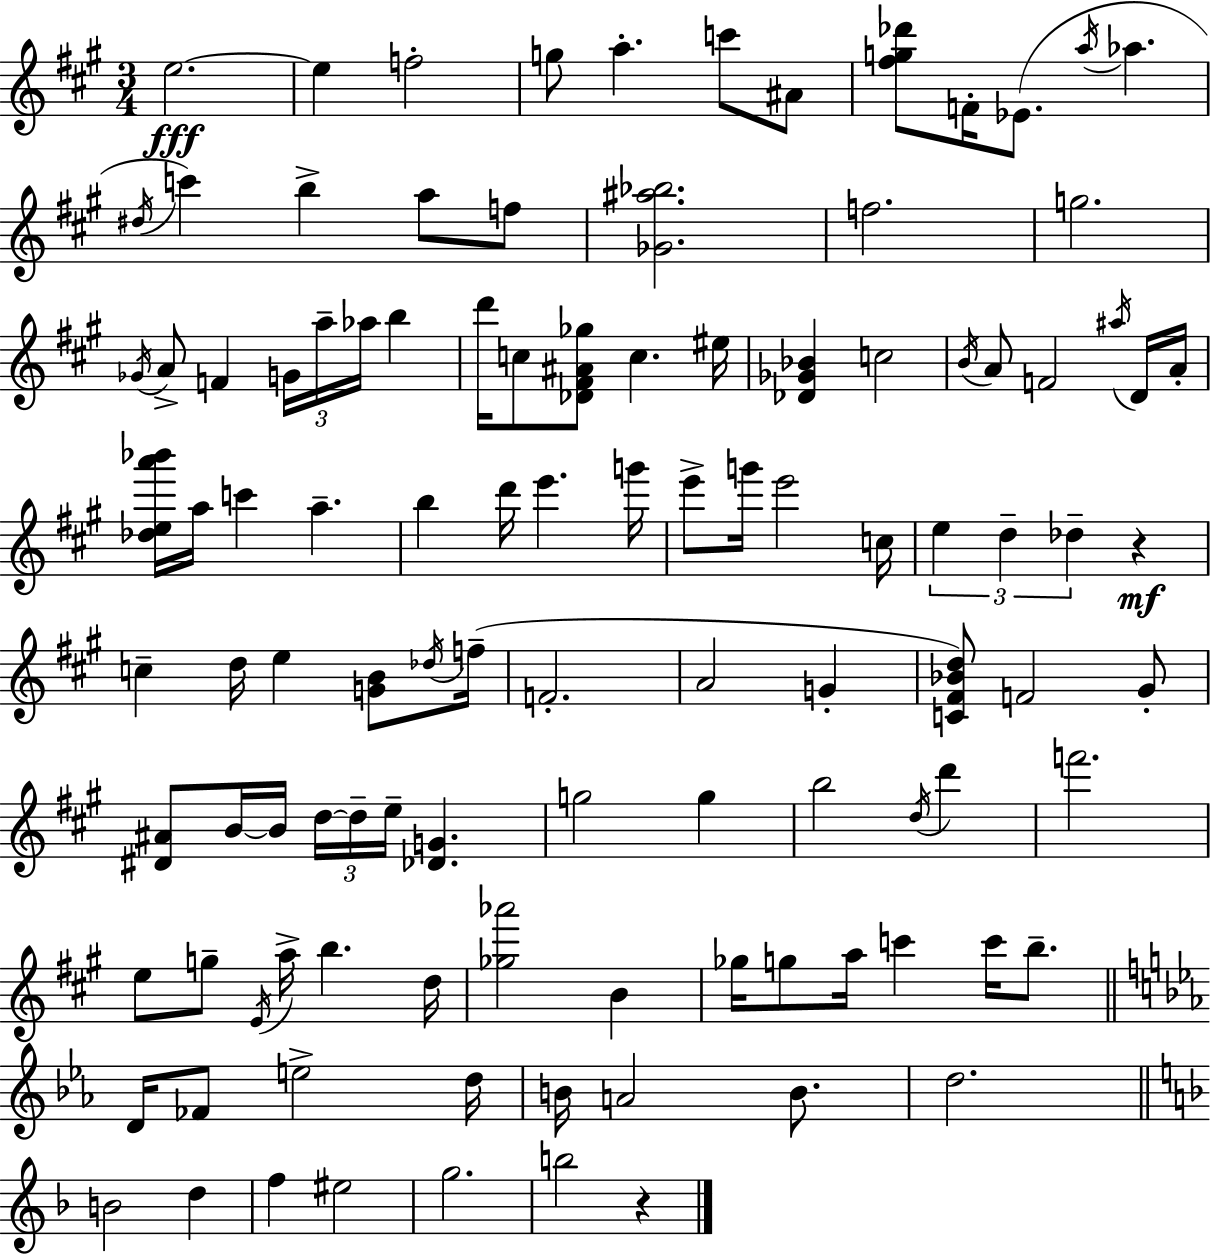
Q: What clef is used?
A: treble